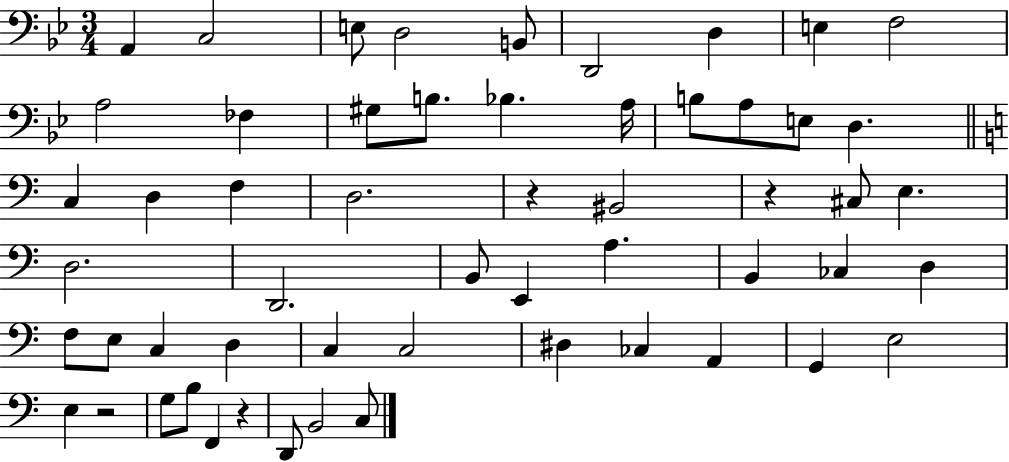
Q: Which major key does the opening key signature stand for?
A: Bb major